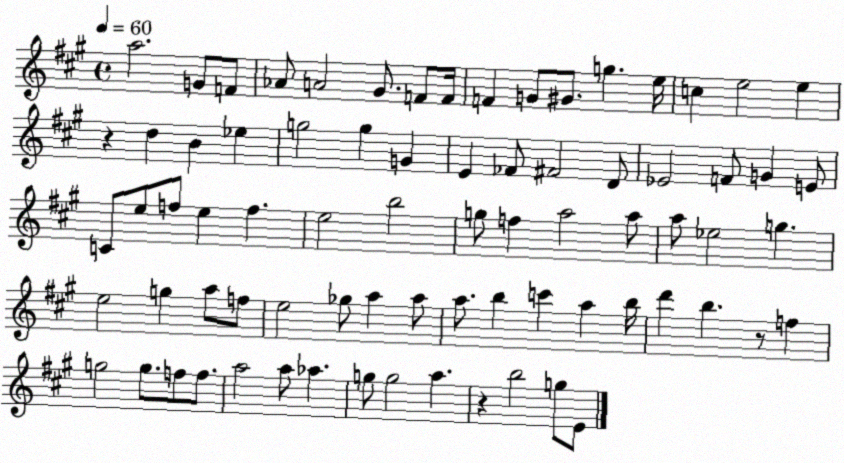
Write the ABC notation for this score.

X:1
T:
M:C
L:1/8
Q:1/4=60
K:A
a6 =G =F | _A =A4 G3/2 =F =F/2 | =F2 =G ^G3/2 =g3 e/2 | =c2 e4 e2 |
z2 d2 B2 _e2 | =g4 =g2 =G2 | E2 _F ^F4 D | _E4 =F =G2 =E |
=C e =f e2 =f3 | e4 b4 | =g =f2 a4 a | a _e4 =g3 |
e4 =g2 a =f | e4 _g a2 a | a3/2 b2 =c'2 a2 b/2 | d'2 b3 z =f2 |
=g4 =g3/2 =f =f3/2 | a4 a _a3 | =g =g4 a3 | z2 b4 =g E |]